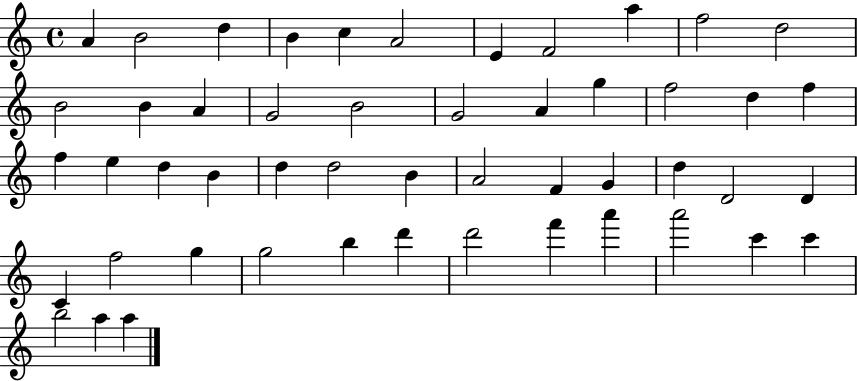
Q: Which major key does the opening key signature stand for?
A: C major